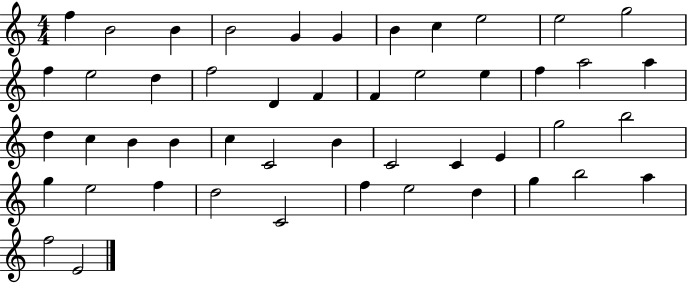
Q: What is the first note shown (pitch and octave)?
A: F5